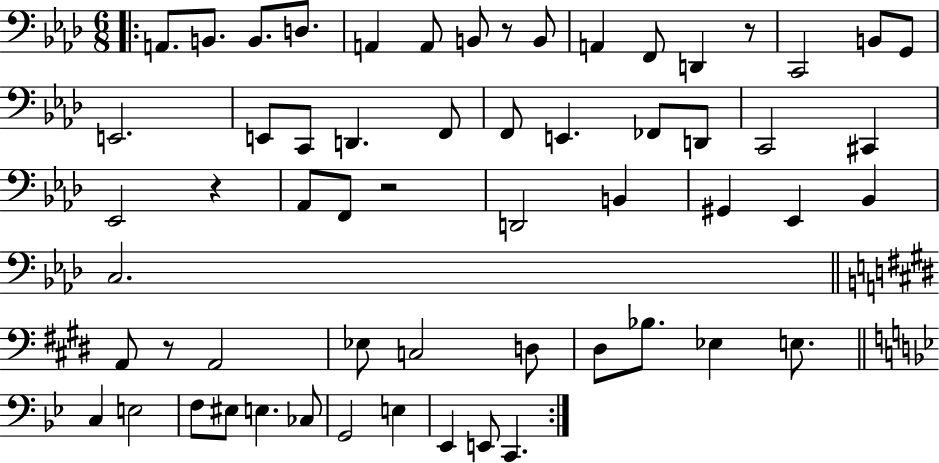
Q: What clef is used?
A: bass